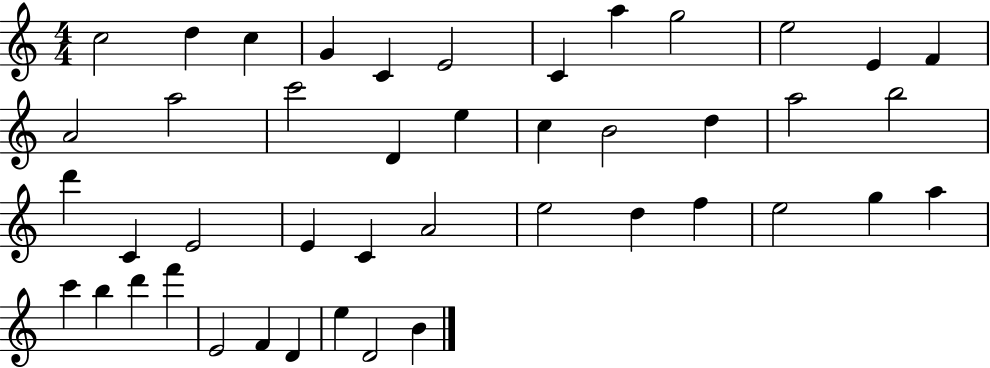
{
  \clef treble
  \numericTimeSignature
  \time 4/4
  \key c \major
  c''2 d''4 c''4 | g'4 c'4 e'2 | c'4 a''4 g''2 | e''2 e'4 f'4 | \break a'2 a''2 | c'''2 d'4 e''4 | c''4 b'2 d''4 | a''2 b''2 | \break d'''4 c'4 e'2 | e'4 c'4 a'2 | e''2 d''4 f''4 | e''2 g''4 a''4 | \break c'''4 b''4 d'''4 f'''4 | e'2 f'4 d'4 | e''4 d'2 b'4 | \bar "|."
}